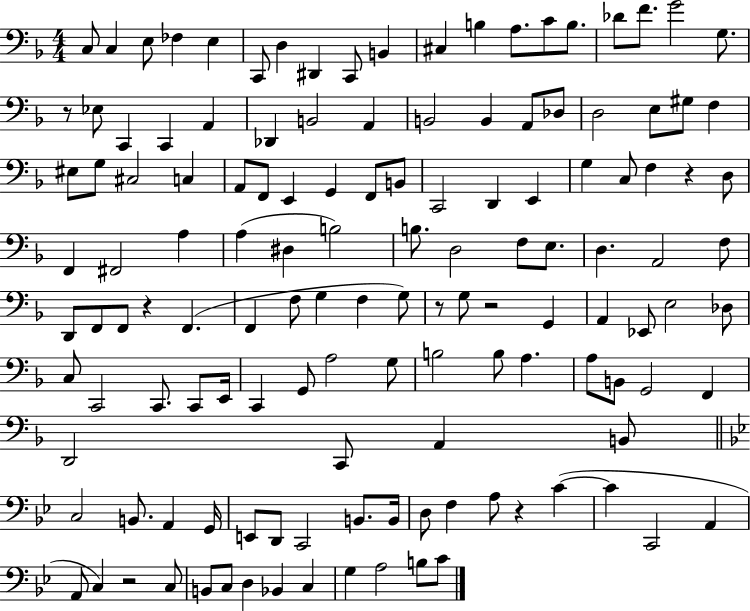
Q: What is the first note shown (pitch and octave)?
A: C3